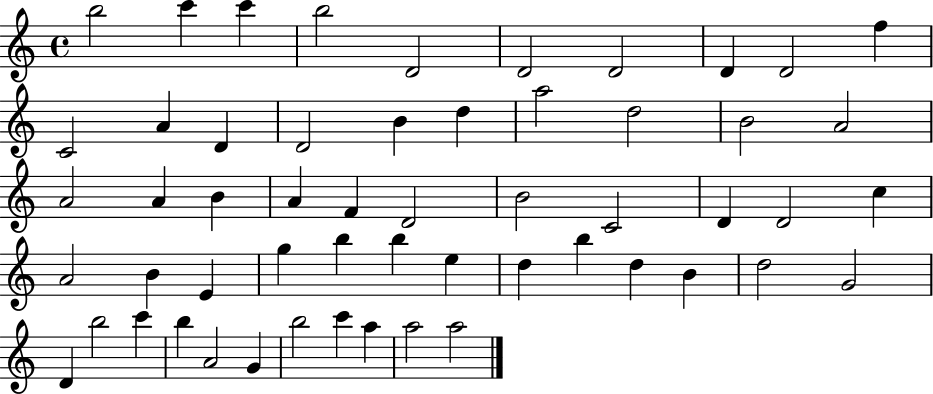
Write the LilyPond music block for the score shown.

{
  \clef treble
  \time 4/4
  \defaultTimeSignature
  \key c \major
  b''2 c'''4 c'''4 | b''2 d'2 | d'2 d'2 | d'4 d'2 f''4 | \break c'2 a'4 d'4 | d'2 b'4 d''4 | a''2 d''2 | b'2 a'2 | \break a'2 a'4 b'4 | a'4 f'4 d'2 | b'2 c'2 | d'4 d'2 c''4 | \break a'2 b'4 e'4 | g''4 b''4 b''4 e''4 | d''4 b''4 d''4 b'4 | d''2 g'2 | \break d'4 b''2 c'''4 | b''4 a'2 g'4 | b''2 c'''4 a''4 | a''2 a''2 | \break \bar "|."
}